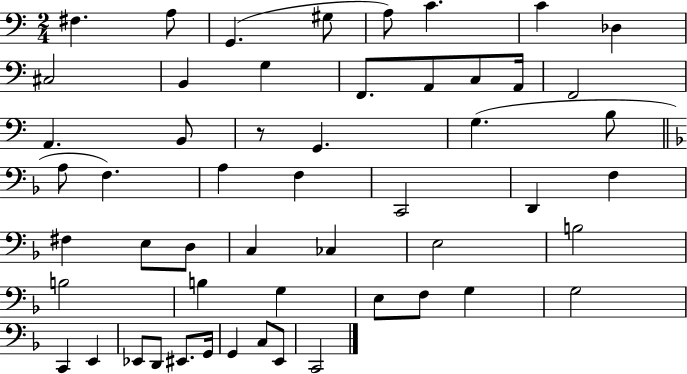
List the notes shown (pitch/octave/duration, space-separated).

F#3/q. A3/e G2/q. G#3/e A3/e C4/q. C4/q Db3/q C#3/h B2/q G3/q F2/e. A2/e C3/e A2/s F2/h A2/q. B2/e R/e G2/q. G3/q. B3/e A3/e F3/q. A3/q F3/q C2/h D2/q F3/q F#3/q E3/e D3/e C3/q Cb3/q E3/h B3/h B3/h B3/q G3/q E3/e F3/e G3/q G3/h C2/q E2/q Eb2/e D2/e E#2/e. G2/s G2/q C3/e E2/e C2/h